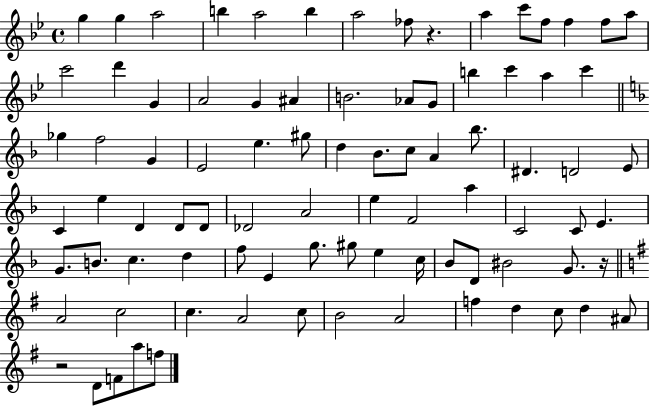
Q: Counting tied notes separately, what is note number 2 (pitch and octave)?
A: G5